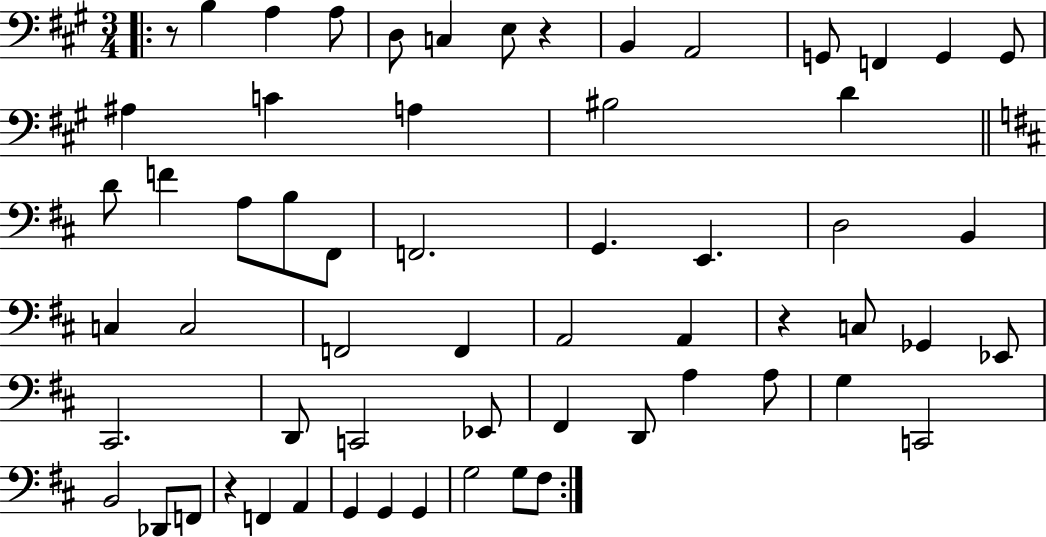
X:1
T:
M:3/4
L:1/8
K:A clef=bass
|: z B,2 A,2 A, | D, =C,2 E, z2 | B,,2 A,,4 | =G,, =F,,2 =G,,2 =G,, |
^A,2 =C2 =A,2 | ^B,4 D2 ||
K:Bm clef=bass
D =F2 A, B, ^F,, | =F,,6 | G,,3 E,,3 | D,4 B,,2 |
=C,2 =C,4 | =F,,4 =F,,2 | A,,4 A,,2 | z2 =C, _G,,2 _E,, |
C,,6 | D,, =C,,4 _E,, | F,,2 D,, A,2 A, | G,2 =C,,4 |
B,,4 _D,, =F,, | z2 =F,,2 A,,2 | G,,2 G,,2 G,,2 | G,4 G, F, :|